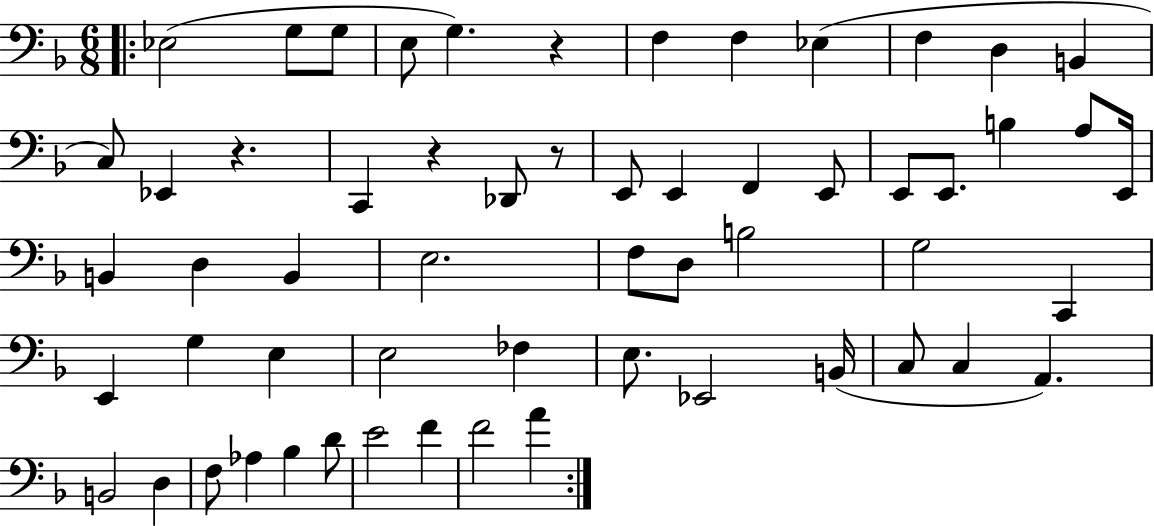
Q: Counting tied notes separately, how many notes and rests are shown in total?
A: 58